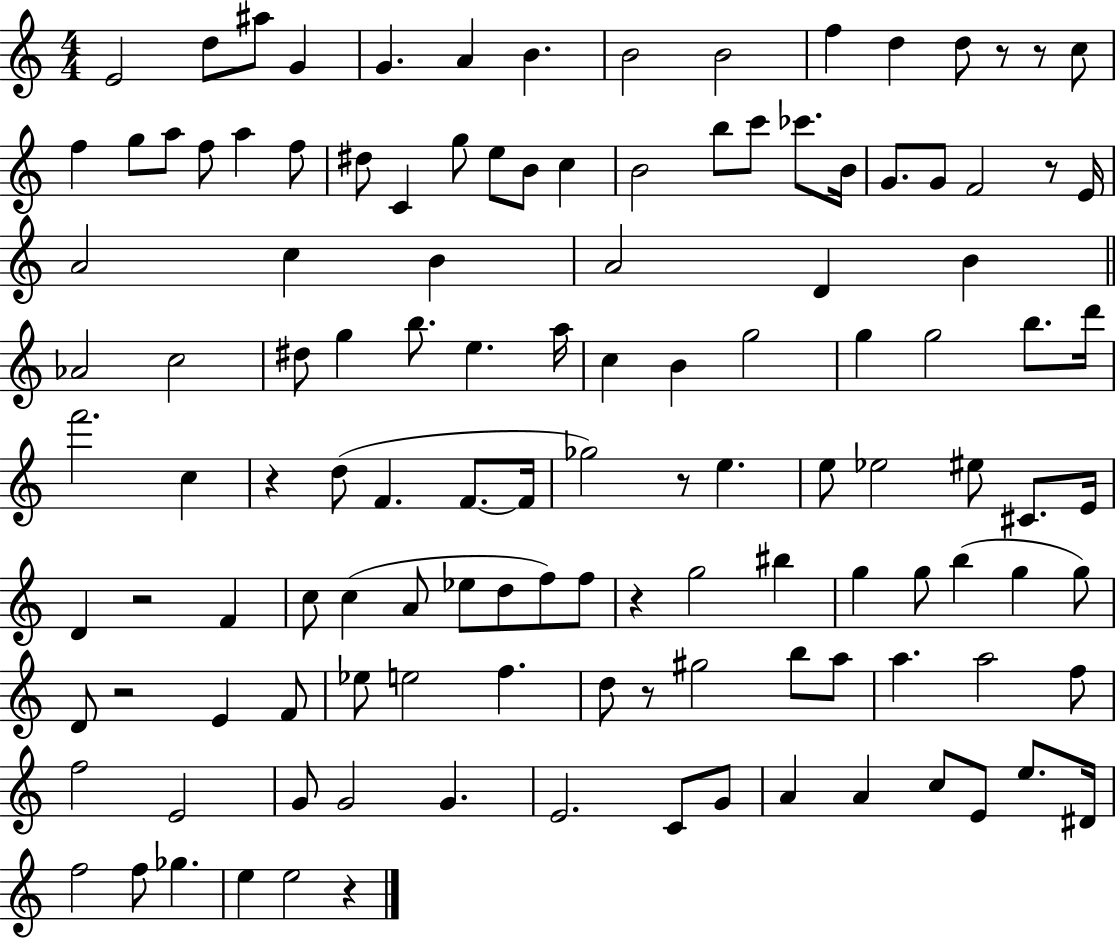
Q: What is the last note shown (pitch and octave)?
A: E5